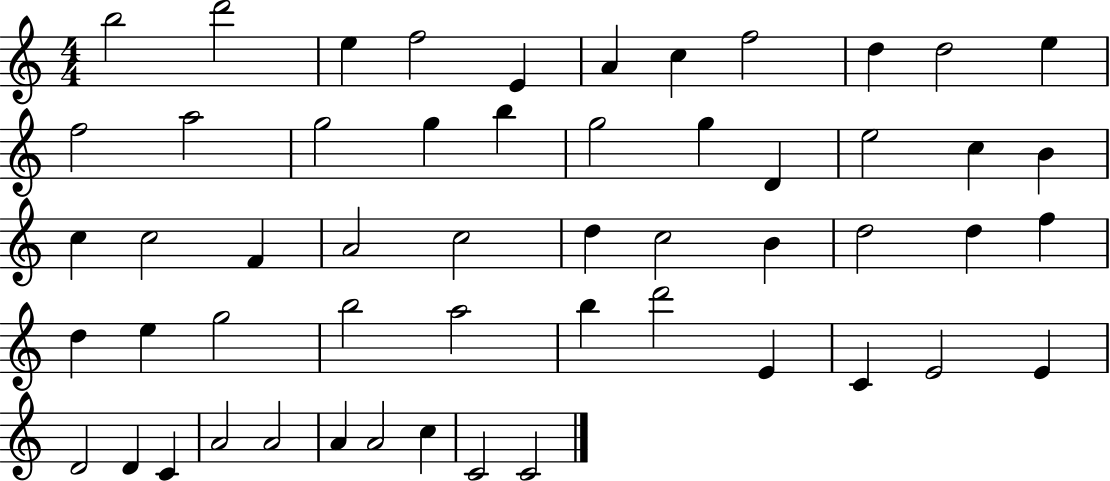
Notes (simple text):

B5/h D6/h E5/q F5/h E4/q A4/q C5/q F5/h D5/q D5/h E5/q F5/h A5/h G5/h G5/q B5/q G5/h G5/q D4/q E5/h C5/q B4/q C5/q C5/h F4/q A4/h C5/h D5/q C5/h B4/q D5/h D5/q F5/q D5/q E5/q G5/h B5/h A5/h B5/q D6/h E4/q C4/q E4/h E4/q D4/h D4/q C4/q A4/h A4/h A4/q A4/h C5/q C4/h C4/h